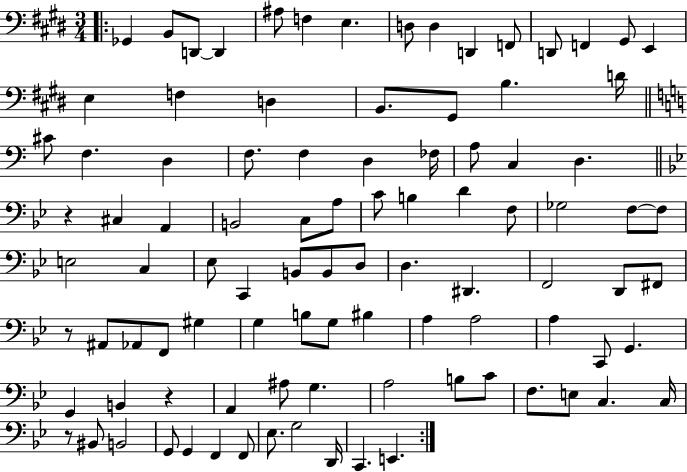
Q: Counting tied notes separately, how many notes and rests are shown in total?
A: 96